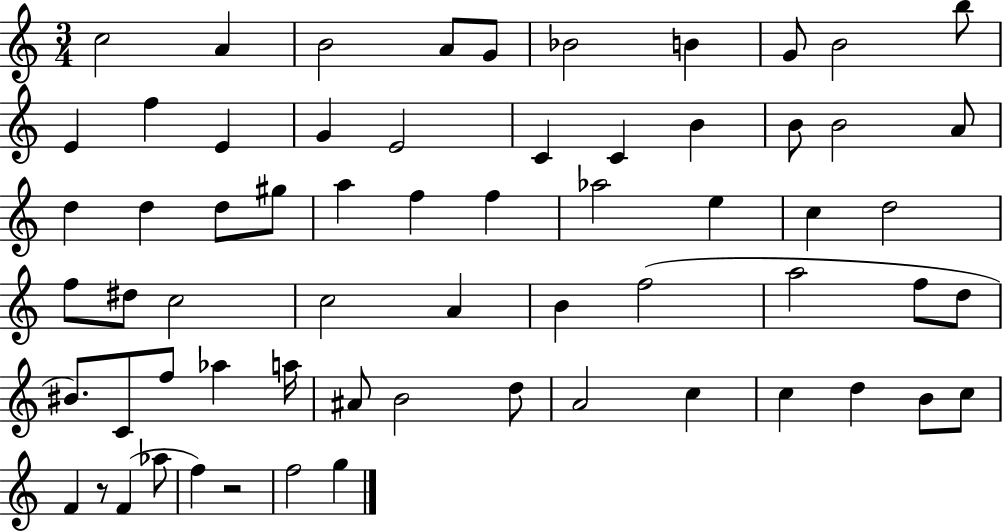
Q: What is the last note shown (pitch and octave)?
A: G5